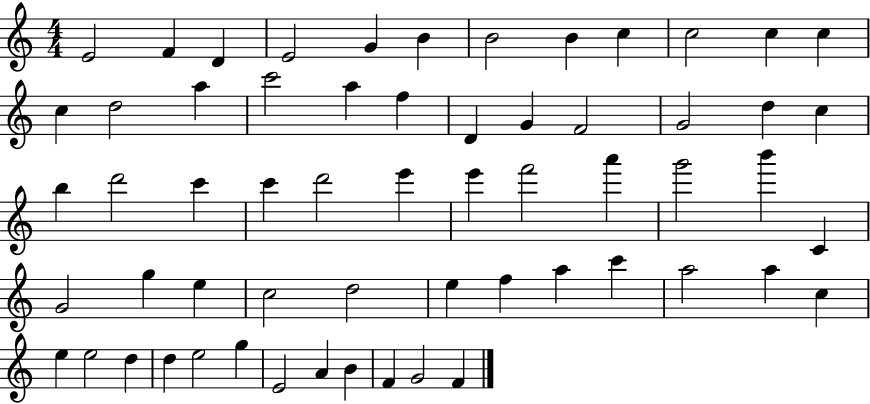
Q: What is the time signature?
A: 4/4